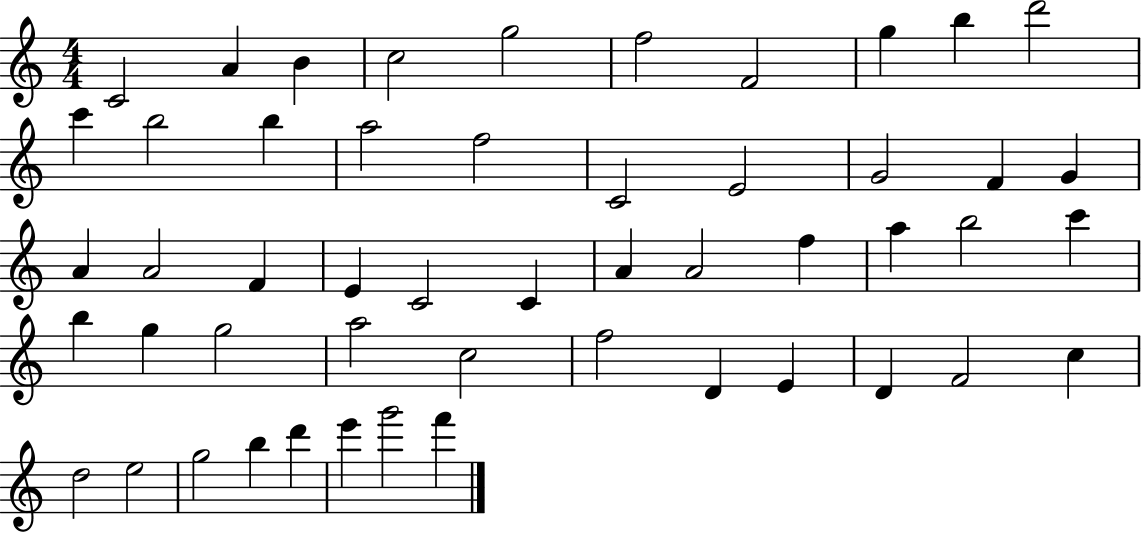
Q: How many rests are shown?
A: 0